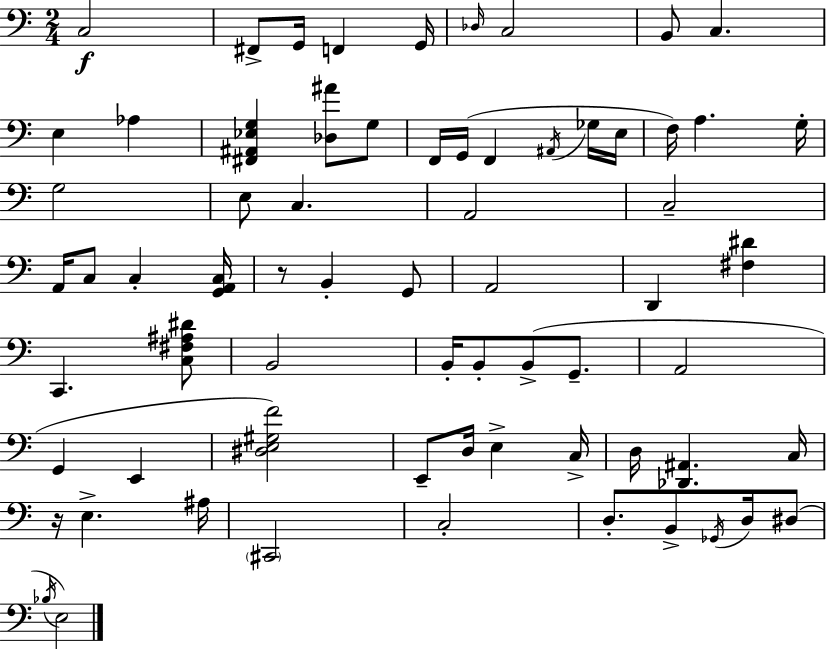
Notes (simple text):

C3/h F#2/e G2/s F2/q G2/s {Db3/s} C3/h B2/e C3/q. E3/q Ab3/q [F#2,A#2,Eb3,G3]/q [Db3,A#4]/e G3/e F2/s G2/s F2/q {A#2/s} Gb3/s E3/s F3/s A3/q. G3/s G3/h E3/e C3/q. A2/h C3/h A2/s C3/e C3/q [G2,A2,C3]/s R/e B2/q G2/e A2/h D2/q [F#3,D#4]/q C2/q. [C3,F#3,A#3,D#4]/e B2/h B2/s B2/e B2/e G2/e. A2/h G2/q E2/q [D#3,E3,G#3,F4]/h E2/e D3/s E3/q C3/s D3/s [Db2,A#2]/q. C3/s R/s E3/q. A#3/s C#2/h C3/h D3/e. B2/e {Gb2/s} D3/s D#3/e {Bb3/s} E3/h